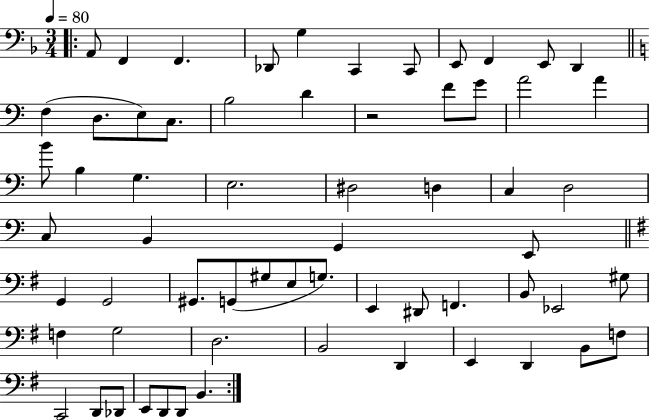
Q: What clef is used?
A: bass